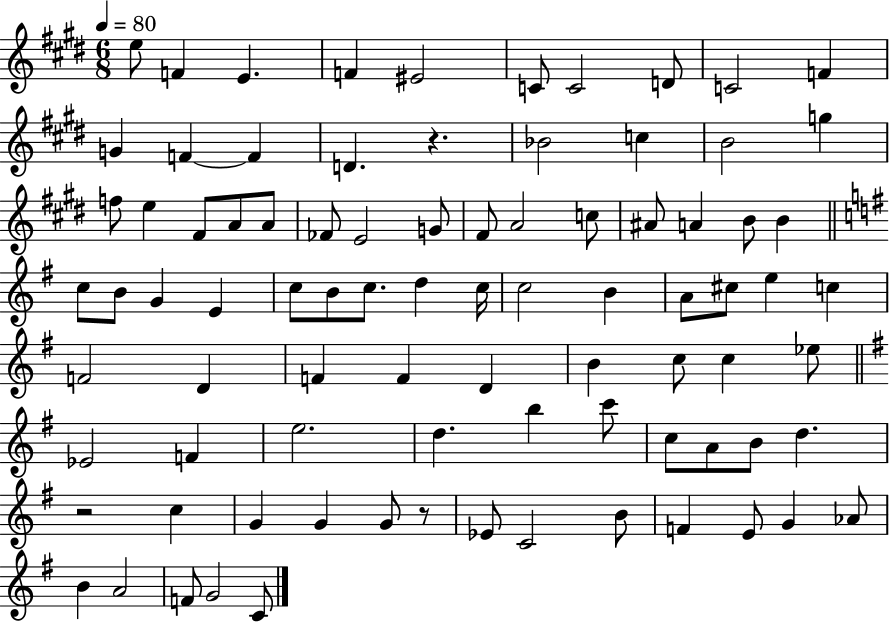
X:1
T:
M:6/8
L:1/8
Q:1/4=80
K:E
e =F2 E3 | =F2 ^E4 | =C =C4 =D | =C4 =F2 |
=G2 =F2- =F2 | =D3 z3 | _B4 =c2 | B4 =g2 |
=f e2 ^F A A | _F E4 =G | F A4 =c | ^A =A2 B B2 ||
K:Em
c B G2 E2 | c B c3/2 d2 c/2 | c4 B2 | A ^c e2 =c2 |
=F4 D2 | =F2 =F2 D2 | B2 c c2 _e ||
K:G
_E4 =F2 | e6 | d3 b2 c' | c A B d3 |
z4 c2 | G2 G2 G z | _E C4 B | =F2 E G2 _A |
B2 A4 | =F G4 C |]